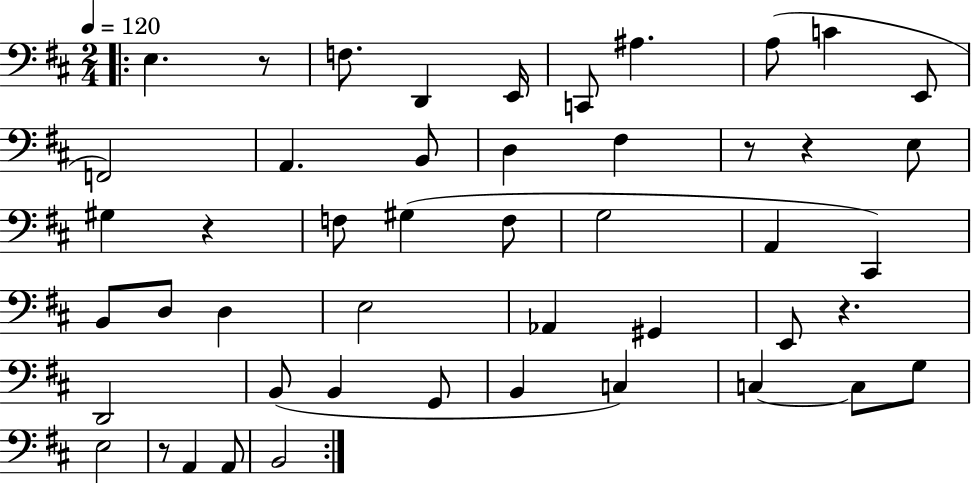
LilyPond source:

{
  \clef bass
  \numericTimeSignature
  \time 2/4
  \key d \major
  \tempo 4 = 120
  \repeat volta 2 { \bar ".|:" e4. r8 | f8. d,4 e,16 | c,8 ais4. | a8( c'4 e,8 | \break f,2) | a,4. b,8 | d4 fis4 | r8 r4 e8 | \break gis4 r4 | f8 gis4( f8 | g2 | a,4 cis,4) | \break b,8 d8 d4 | e2 | aes,4 gis,4 | e,8 r4. | \break d,2 | b,8( b,4 g,8 | b,4 c4) | c4~ c8 g8 | \break e2 | r8 a,4 a,8 | b,2 | }
}